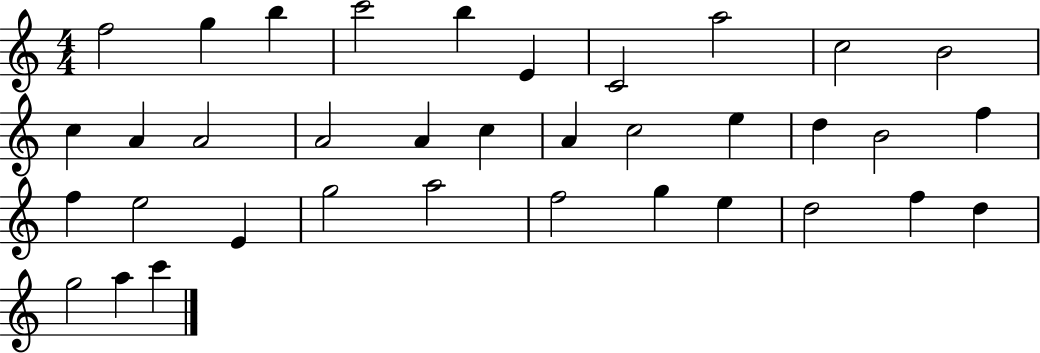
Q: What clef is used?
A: treble